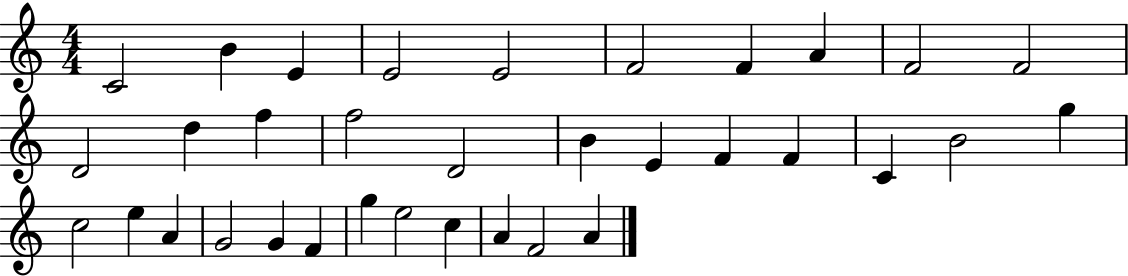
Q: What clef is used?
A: treble